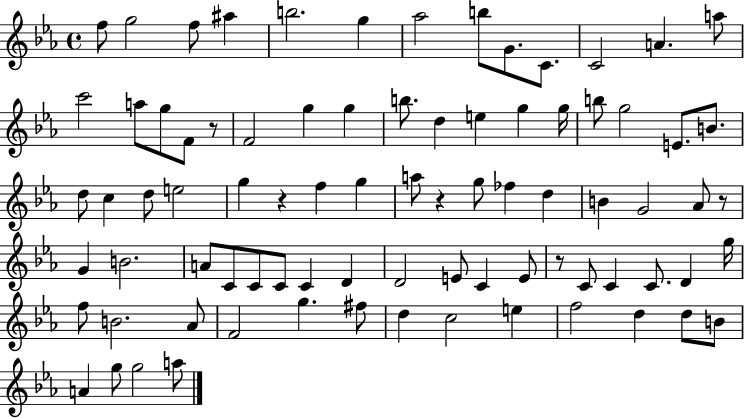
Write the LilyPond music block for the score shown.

{
  \clef treble
  \time 4/4
  \defaultTimeSignature
  \key ees \major
  f''8 g''2 f''8 ais''4 | b''2. g''4 | aes''2 b''8 g'8. c'8. | c'2 a'4. a''8 | \break c'''2 a''8 g''8 f'8 r8 | f'2 g''4 g''4 | b''8. d''4 e''4 g''4 g''16 | b''8 g''2 e'8. b'8. | \break d''8 c''4 d''8 e''2 | g''4 r4 f''4 g''4 | a''8 r4 g''8 fes''4 d''4 | b'4 g'2 aes'8 r8 | \break g'4 b'2. | a'8 c'8 c'8 c'8 c'4 d'4 | d'2 e'8 c'4 e'8 | r8 c'8 c'4 c'8. d'4 g''16 | \break f''8 b'2. aes'8 | f'2 g''4. fis''8 | d''4 c''2 e''4 | f''2 d''4 d''8 b'8 | \break a'4 g''8 g''2 a''8 | \bar "|."
}